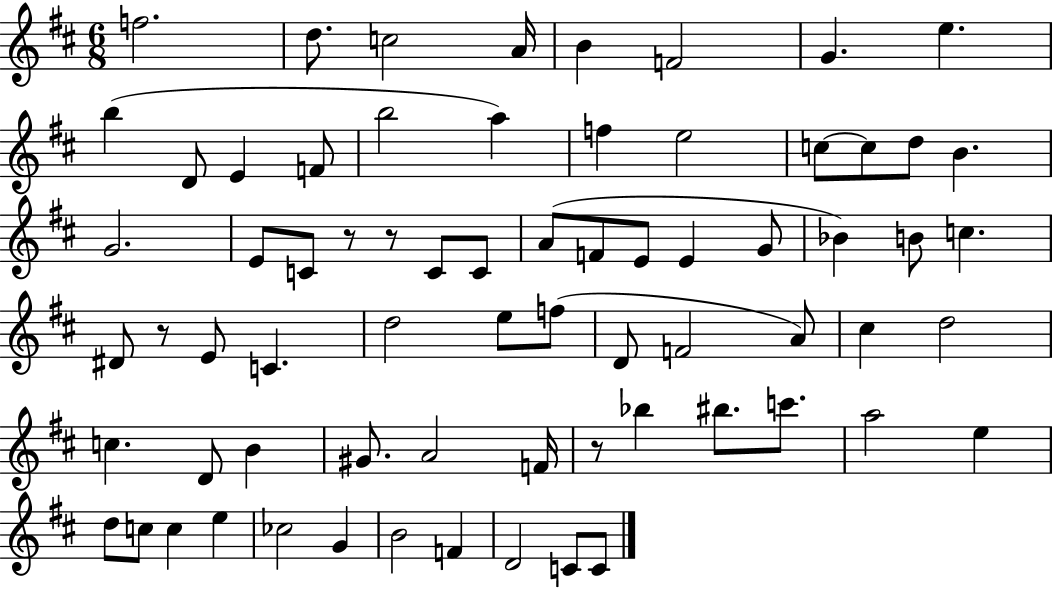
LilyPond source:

{
  \clef treble
  \numericTimeSignature
  \time 6/8
  \key d \major
  f''2. | d''8. c''2 a'16 | b'4 f'2 | g'4. e''4. | \break b''4( d'8 e'4 f'8 | b''2 a''4) | f''4 e''2 | c''8~ c''8 d''8 b'4. | \break g'2. | e'8 c'8 r8 r8 c'8 c'8 | a'8( f'8 e'8 e'4 g'8 | bes'4) b'8 c''4. | \break dis'8 r8 e'8 c'4. | d''2 e''8 f''8( | d'8 f'2 a'8) | cis''4 d''2 | \break c''4. d'8 b'4 | gis'8. a'2 f'16 | r8 bes''4 bis''8. c'''8. | a''2 e''4 | \break d''8 c''8 c''4 e''4 | ces''2 g'4 | b'2 f'4 | d'2 c'8 c'8 | \break \bar "|."
}